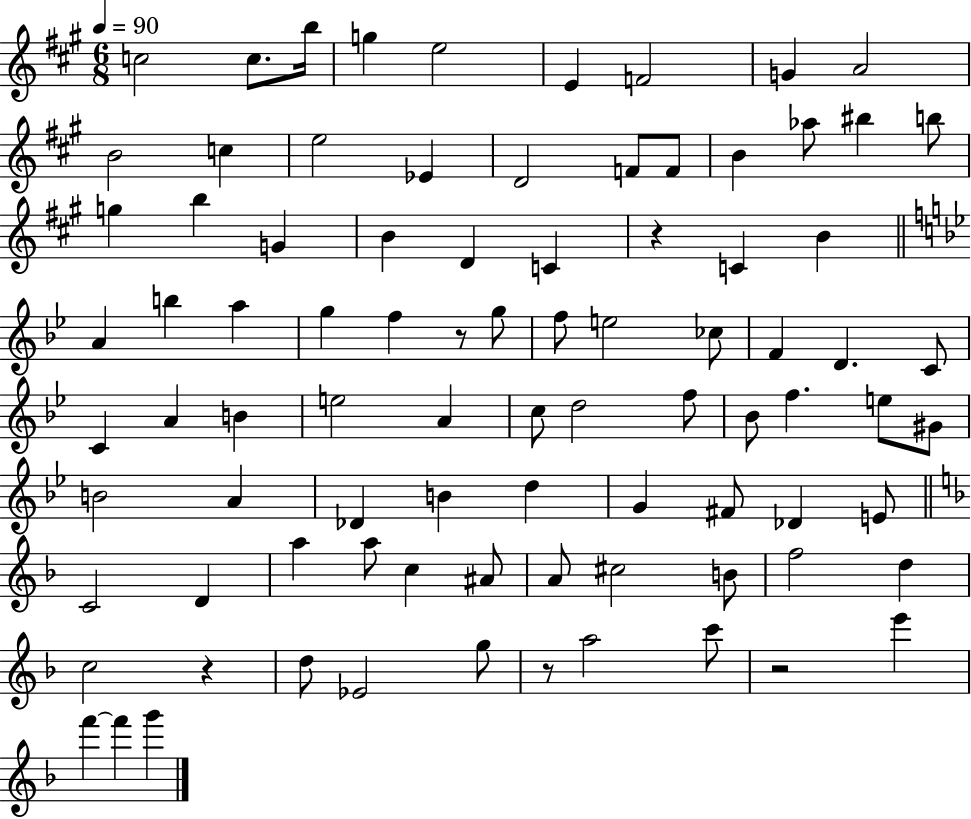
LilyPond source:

{
  \clef treble
  \numericTimeSignature
  \time 6/8
  \key a \major
  \tempo 4 = 90
  c''2 c''8. b''16 | g''4 e''2 | e'4 f'2 | g'4 a'2 | \break b'2 c''4 | e''2 ees'4 | d'2 f'8 f'8 | b'4 aes''8 bis''4 b''8 | \break g''4 b''4 g'4 | b'4 d'4 c'4 | r4 c'4 b'4 | \bar "||" \break \key g \minor a'4 b''4 a''4 | g''4 f''4 r8 g''8 | f''8 e''2 ces''8 | f'4 d'4. c'8 | \break c'4 a'4 b'4 | e''2 a'4 | c''8 d''2 f''8 | bes'8 f''4. e''8 gis'8 | \break b'2 a'4 | des'4 b'4 d''4 | g'4 fis'8 des'4 e'8 | \bar "||" \break \key d \minor c'2 d'4 | a''4 a''8 c''4 ais'8 | a'8 cis''2 b'8 | f''2 d''4 | \break c''2 r4 | d''8 ees'2 g''8 | r8 a''2 c'''8 | r2 e'''4 | \break f'''4~ f'''4 g'''4 | \bar "|."
}